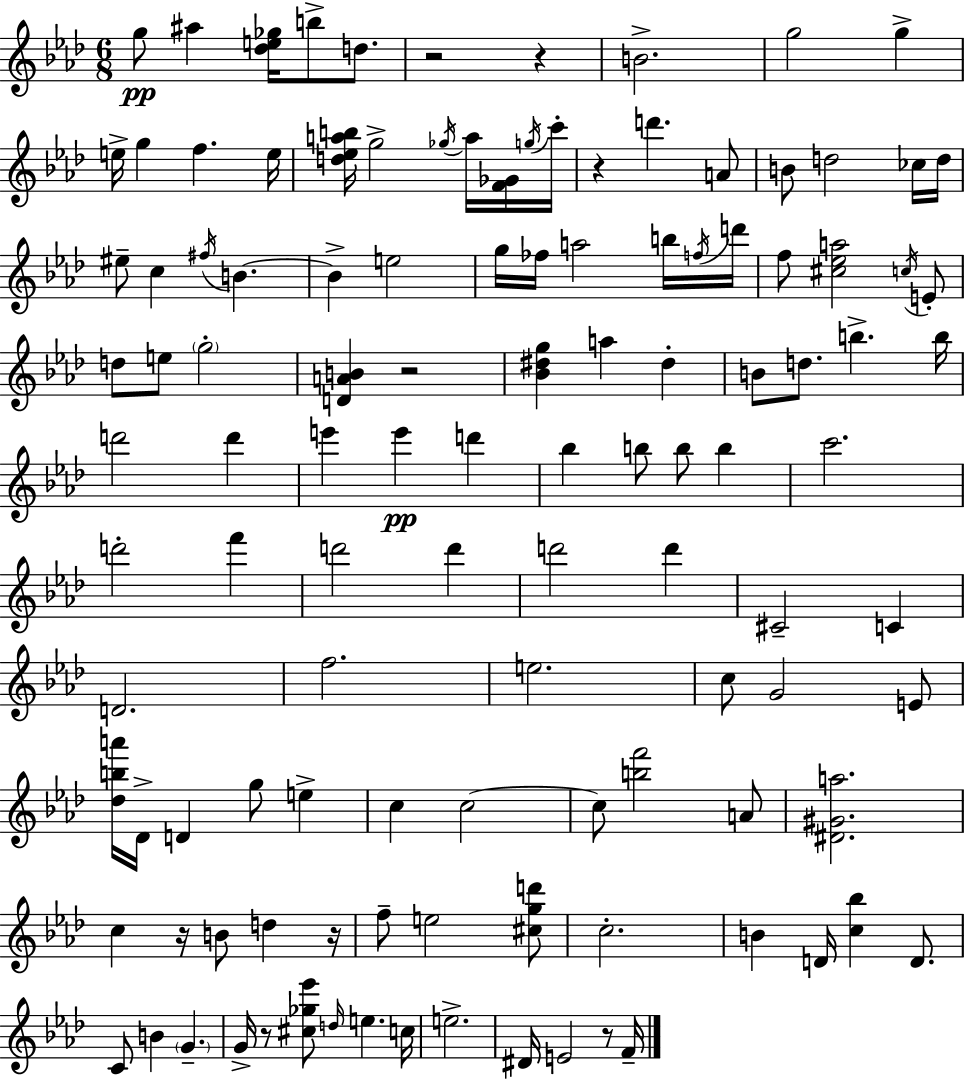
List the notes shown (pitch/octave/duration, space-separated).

G5/e A#5/q [Db5,E5,Gb5]/s B5/e D5/e. R/h R/q B4/h. G5/h G5/q E5/s G5/q F5/q. E5/s [D5,Eb5,A5,B5]/s G5/h {Gb5/s} A5/s [F4,Gb4]/s {G5/s} C6/s R/q D6/q. A4/e B4/e D5/h Cb5/s D5/s E#5/e C5/q {F#5/s} B4/q. B4/q E5/h G5/s Fb5/s A5/h B5/s {F5/s} D6/s F5/e [C#5,Eb5,A5]/h {C5/s} E4/e D5/e E5/e G5/h [D4,A4,B4]/q R/h [Bb4,D#5,G5]/q A5/q D#5/q B4/e D5/e. B5/q. B5/s D6/h D6/q E6/q E6/q D6/q Bb5/q B5/e B5/e B5/q C6/h. D6/h F6/q D6/h D6/q D6/h D6/q C#4/h C4/q D4/h. F5/h. E5/h. C5/e G4/h E4/e [Db5,B5,A6]/s Db4/s D4/q G5/e E5/q C5/q C5/h C5/e [B5,F6]/h A4/e [D#4,G#4,A5]/h. C5/q R/s B4/e D5/q R/s F5/e E5/h [C#5,G5,D6]/e C5/h. B4/q D4/s [C5,Bb5]/q D4/e. C4/e B4/q G4/q. G4/s R/e [C#5,Gb5,Eb6]/e {D5/s} E5/q. C5/s E5/h. D#4/s E4/h R/e F4/s